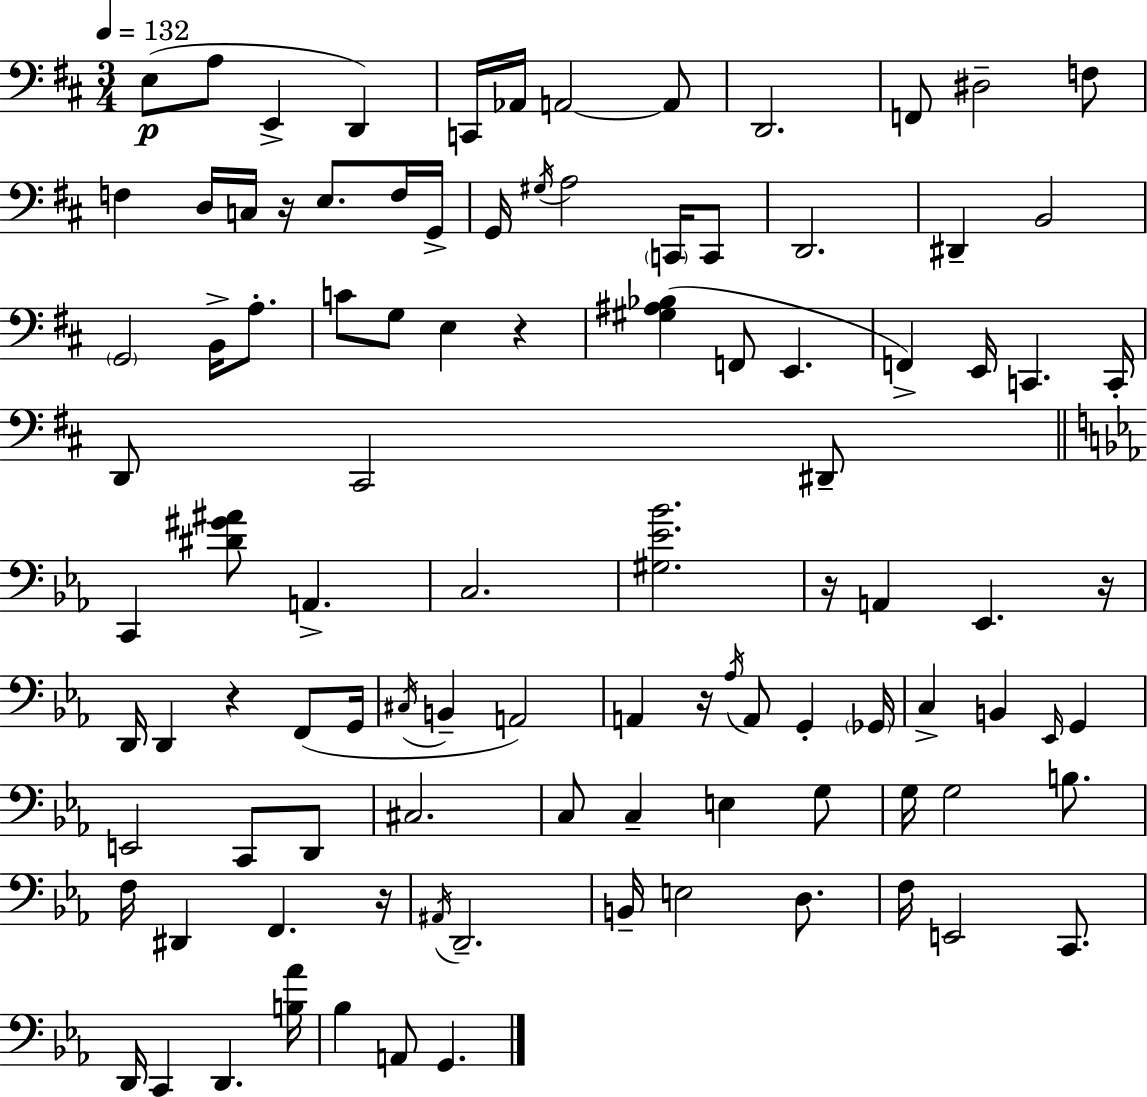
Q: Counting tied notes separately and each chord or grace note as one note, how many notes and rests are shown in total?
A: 101